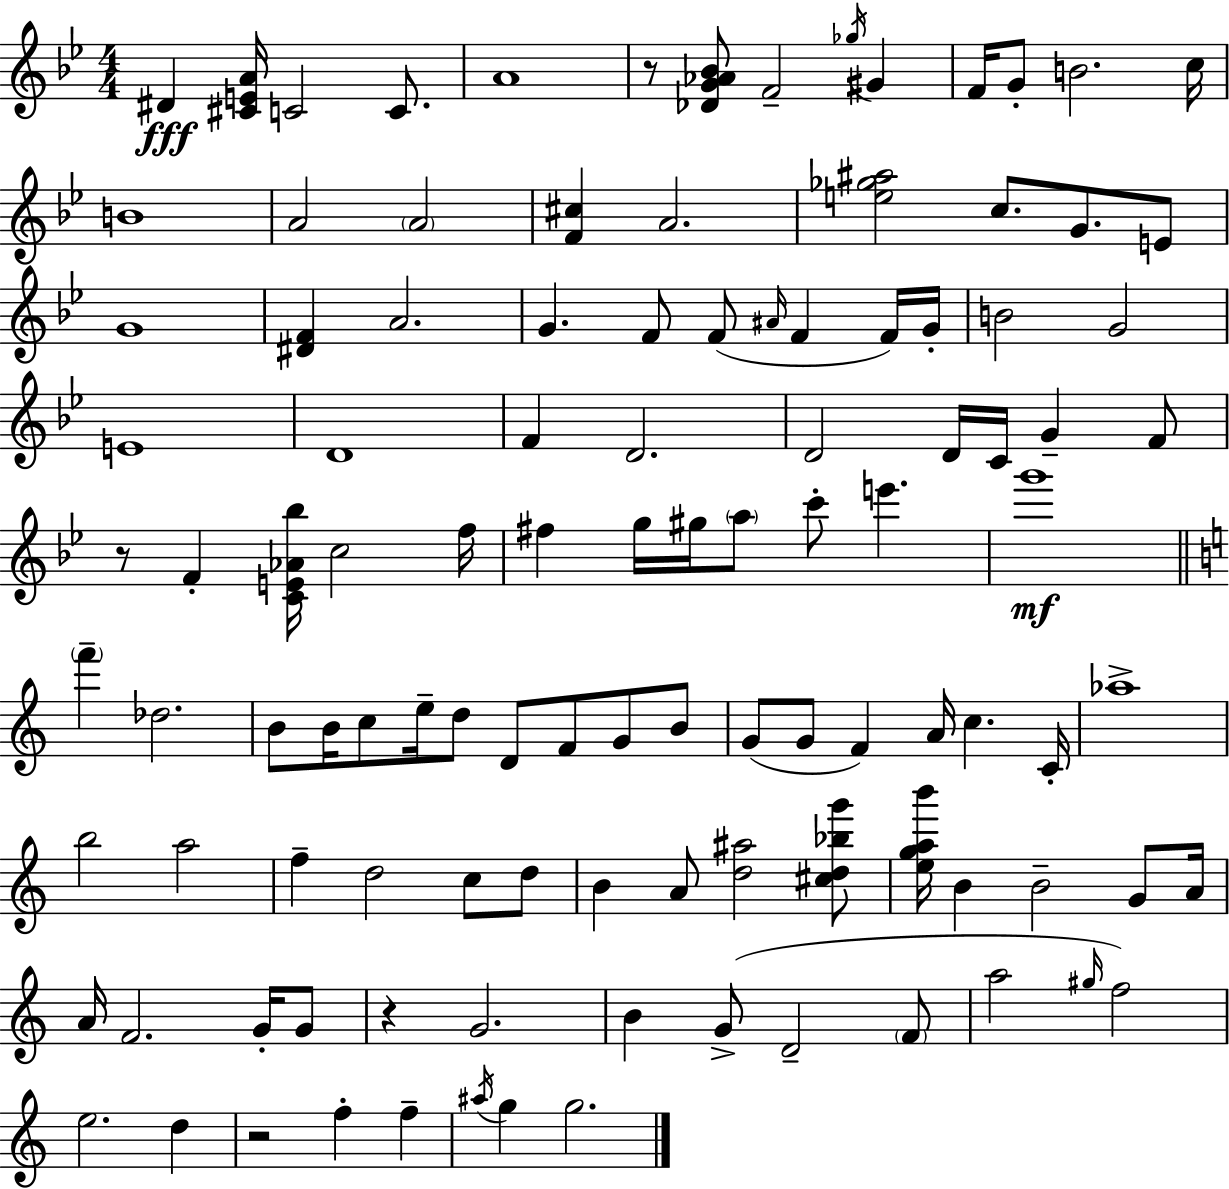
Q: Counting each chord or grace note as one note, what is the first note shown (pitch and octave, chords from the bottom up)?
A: D#4